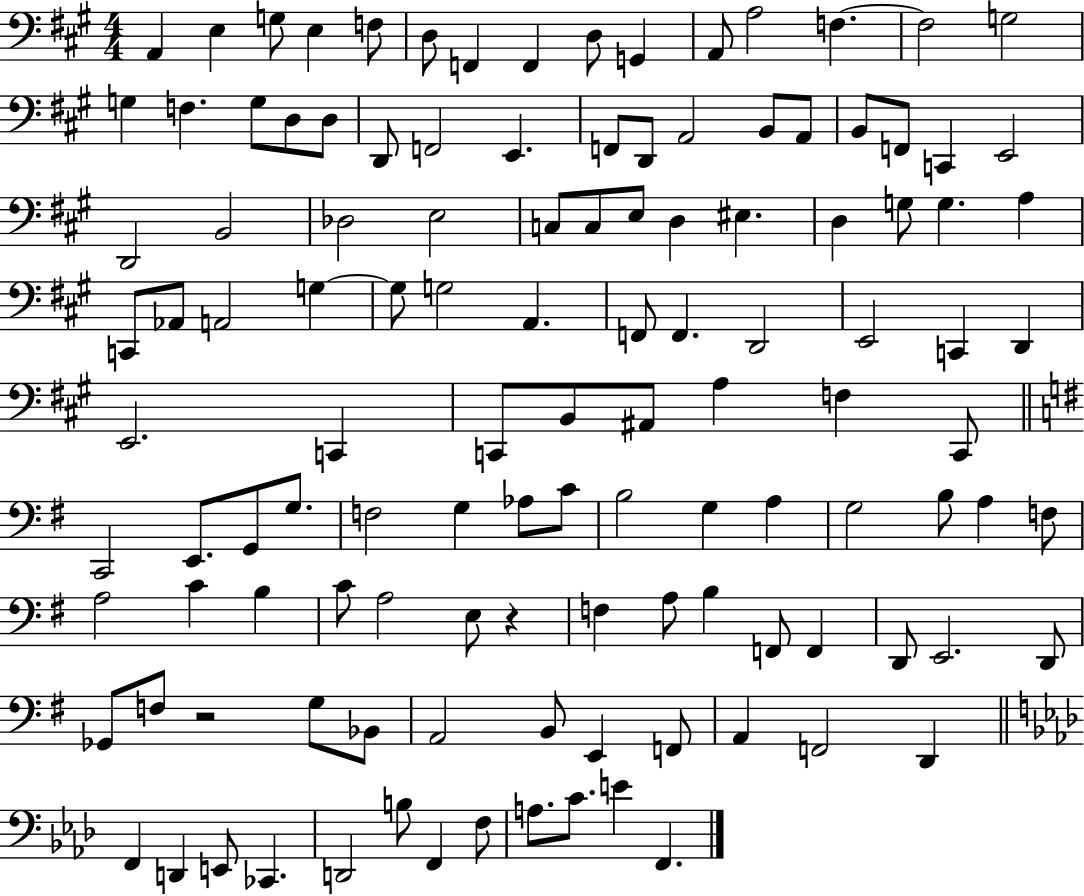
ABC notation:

X:1
T:
M:4/4
L:1/8
K:A clef=bass
A,,2 E,2 =G, E,2 =F, | D, =F,,2 =F,,2 D, =G,,2 | A,, A,4 =F,3- | =F,4 =G,4 |
=G,2 =F,3 =G, D, D, | D,, =F,,4 E,,3 | =F,, D,, A,,4 B,, A,, | B,, =F,, =C,,2 E,,4 |
D,,4 B,,4 | _D,4 E,4 | =C, =C, E, D,2 ^E,3 | D,2 =G, =G,3 A,2 |
=C,, _A,, =A,,4 =G,2- | =G, =G,4 A,,3 | =F,, =F,,3 D,,4 | E,,4 =C,,2 D,,2 |
E,,6 =C,,2 | =C,, B,, ^A,, =A,2 =F,2 =C,, ||
K:Em clef=bass
C,,4 E,,3/2 G,, G,3/2 | =F,4 G,2 _A, C | B,4 G,2 A,2 | G,4 B, A,2 =F, |
A,4 C2 B,2 | C A,4 E, z2 | =F,2 A, B,2 =F,, =F,,2 | D,, E,,6 D,, |
_G,, =F, z4 =G, _B,, | A,,4 B,, E,,2 =F,, | A,,2 =F,,4 D,,2 ||
K:Ab clef=bass
F,,2 =D,,2 =E,, _C,,3 | =D,,4 =B, F,,2 F, | =A,3/2 C3/2 =E2 F,,3 |]